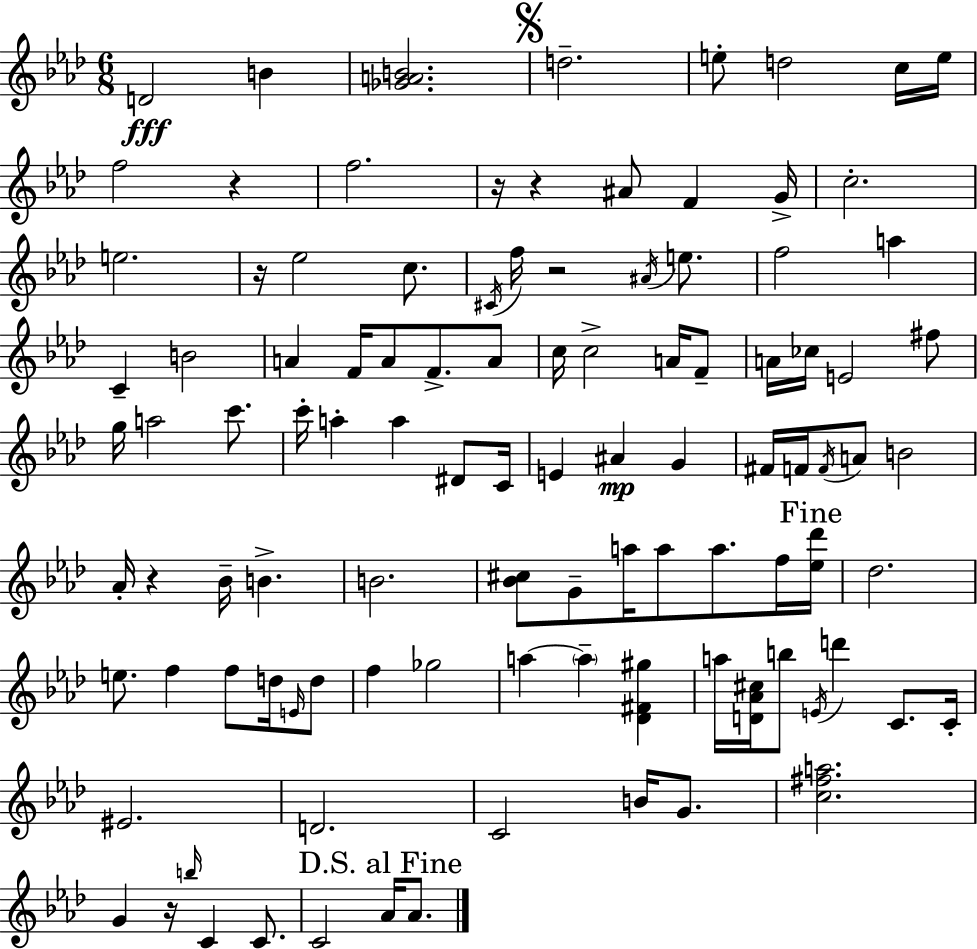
X:1
T:
M:6/8
L:1/8
K:Fm
!fff!=D4 =B2 | [_G=A=B]6 !segno!| !tenuto!=d6 | .=e =d4 c/2 =e/2 |
f4 z2 | f6 | z/2 z2 ^A F2 !accent!G/2 | .c6 |
=e6 | z/2 e4 c3/2 | {/^C/2} f/2 z4 {/^A/2} =e3/2 | f4 =a2 |
!tenuto!C2 =B4 | =A2 F/2 =A !accent!F3/2 =A | c/2 !accent!c4 =A/2 !tenuto!F | =A/2 _c/2 =E4 ^f |
g/2 =a4 c'3/2 | .c'/2 .=a2 =a2 ^D C/2 | =E2 !mp!^A2 G2 | ^F/2 =F/2 {/=F/2} =A =B4 |
.A/2 z2 !tenuto!B/2 !accent!=B3 | =B6 | [B^c] !tenuto!G =a/2 =a =a3/2 f/2 [ed']/2 "^Fine"| d6 |
=e3/2 f2 f =d/2 {=E/2} =d | f2 _g4 | =a2- !tenuto!=a2 [D^F^g]2 | =a/2 [=D_A^c]/2 =b {/=E/2} =d'2 =C3/2 .=C/2 |
^E6 | =D6 | C4 =B/2 G3/2 | [c^f=a]6 |
G2 z/2 {=b/2} C2 C3/2 | C4 A/2 A3/2 "^D.S. al Fine"|]